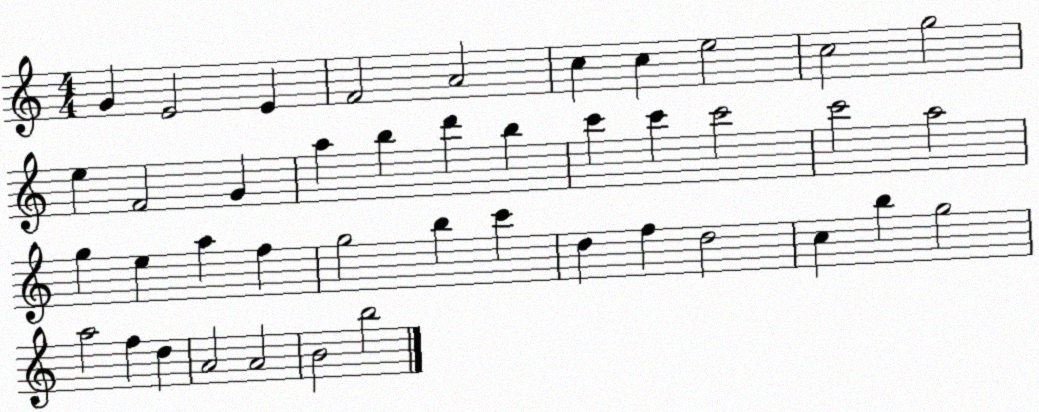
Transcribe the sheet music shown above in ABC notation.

X:1
T:
M:4/4
L:1/8
K:C
G2 E4 E2 | F4 A4 | c2 c2 e4 | c4 g4 |
e2 F4 G2 | a2 b2 d'2 b2 | c'2 c'2 c'4 | c'4 a4 |
g2 e2 a2 f2 | g4 b2 c'2 | d2 f2 d4 | c2 b2 g4 |
a4 f2 d2 | A4 A4 | B4 b4 |]